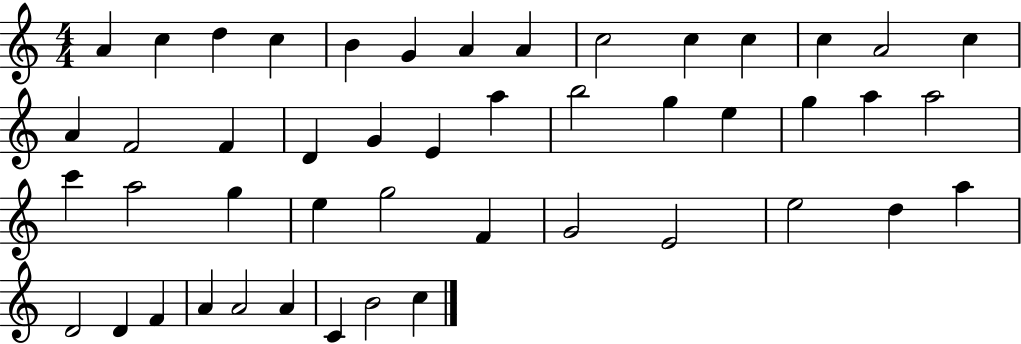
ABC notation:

X:1
T:
M:4/4
L:1/8
K:C
A2 c2 d2 c2 | B2 G2 A2 A2 | c4 c2 c2 | c2 A4 c2 |
A2 F4 F2 | D2 G2 E2 a2 | b4 g2 e2 | g2 a2 a4 |
c'2 a4 g2 | e2 g4 F2 | G4 E4 | e4 d2 a2 |
D4 D2 F2 | A2 A4 A2 | C2 B4 c2 |]